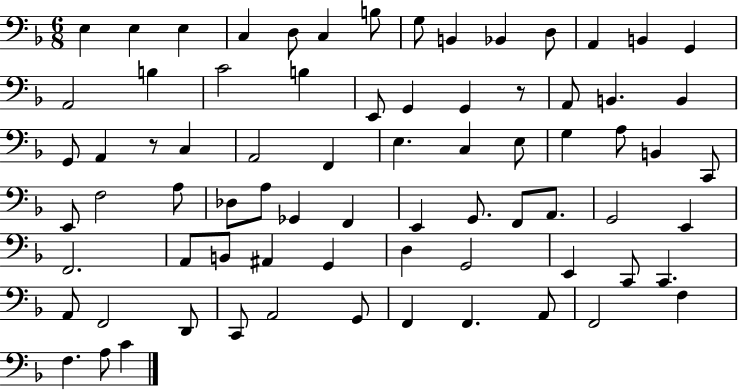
X:1
T:
M:6/8
L:1/8
K:F clef=bass
E,2 E,2 E,2 | C,2 D, C,2 =B, | G, =B,,2 _B,,2 D, | A,,2 =B,,2 G,,2 |
A,,4 =B,2 | C4 =B,2 | E,, G,,2 G,,2 z | A,, =B,,3 =B,,2 |
G,, A,,2 z C,2 | A,,4 F,,2 | E,3 C,2 E, | G,2 A, =B,,2 C,, |
E,, F,4 A, | _D, A, _G,,2 F,,2 | E,,2 G,,3/2 F,, A,,3/2 | G,,4 E,,2 |
F,,6 | A,, =B,, ^A,,2 G,,2 | D,2 G,,4 | E,,2 C,, C,,3 |
A,, F,,4 D,, | C,, A,,4 G,, | F,,2 F,,3 A,, | F,,4 F,2 |
F,3 A, C2 |]